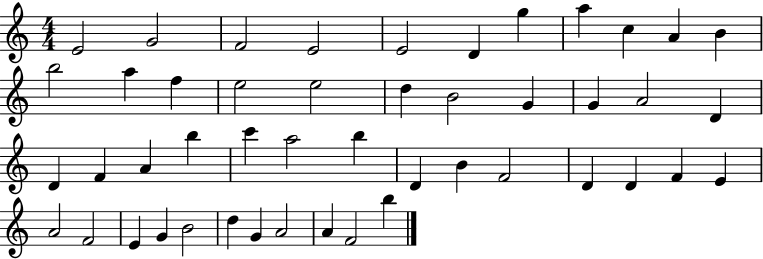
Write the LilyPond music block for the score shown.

{
  \clef treble
  \numericTimeSignature
  \time 4/4
  \key c \major
  e'2 g'2 | f'2 e'2 | e'2 d'4 g''4 | a''4 c''4 a'4 b'4 | \break b''2 a''4 f''4 | e''2 e''2 | d''4 b'2 g'4 | g'4 a'2 d'4 | \break d'4 f'4 a'4 b''4 | c'''4 a''2 b''4 | d'4 b'4 f'2 | d'4 d'4 f'4 e'4 | \break a'2 f'2 | e'4 g'4 b'2 | d''4 g'4 a'2 | a'4 f'2 b''4 | \break \bar "|."
}